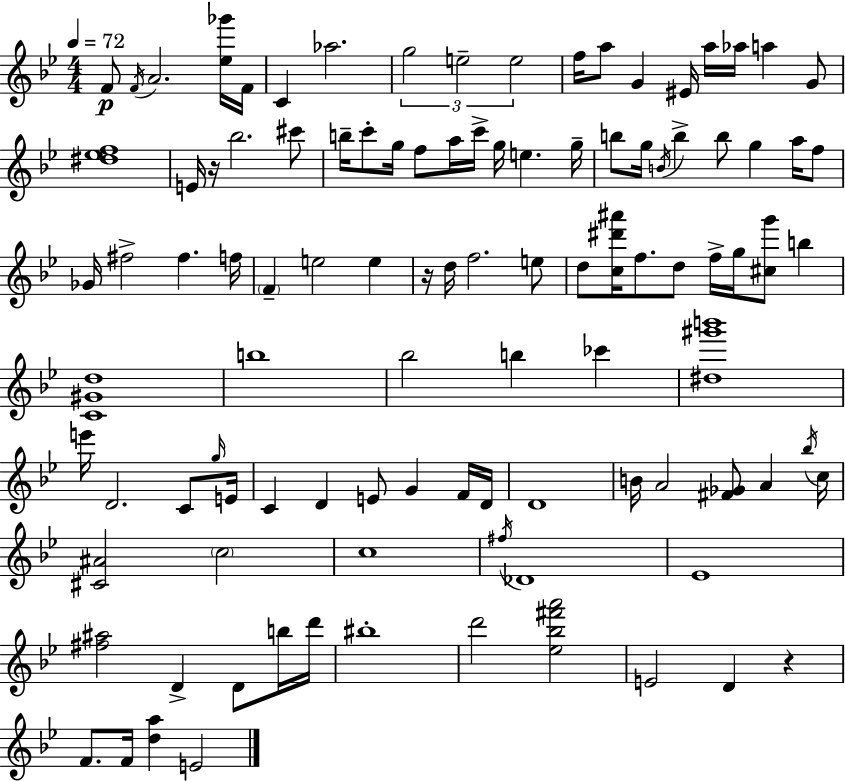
X:1
T:
M:4/4
L:1/8
Q:1/4=72
K:Gm
!p!F {/F/2} A6 [e_g']/2 F/2 | C2 _a6 | (3g4 !tenuto!=e4 =e4 | f/2 a G2 ^E/2 a/2 _a/2 =a2 G |
[^def]8 | =E/2 z/2 b6 ^c' | !tenuto!=b/2 .c' g/2 f a/2 !accent!c'/2 g/2 =e3 !tenuto!g/2 | =b g/2 {/=B/2} !accent!=b2 =b g2 a/2 f |
_G/2 !accent!^f4 ^f3 =f/2 | !tenuto!F2 =e4 =e2 | z/2 d/2 f6 =e | d [c^d'^a']/2 f3/2 =d !accent!f/2 g/2 [^cg'] =b2 |
[C^Gd]8 | =b8 | b4 =b2 _c'2 | [^d^g'=b']8 |
=e'/2 D6 C {g/2} =E/2 | C2 D2 =E G2 F/2 D/2 | D8 | =B/2 A4 [^F_G] A2 {/_b/2} c/2 |
[^C^A]4 =c4 | c8 | {/^f/2} _D8 | E8 |
[^f^a]4 !accent!D2 D =b/2 d'/2 | .^b8 | d'4 [eb^f'a']4 | =E4 D2 z2 |
F3/2 F/2 [da]2 =E4 |]